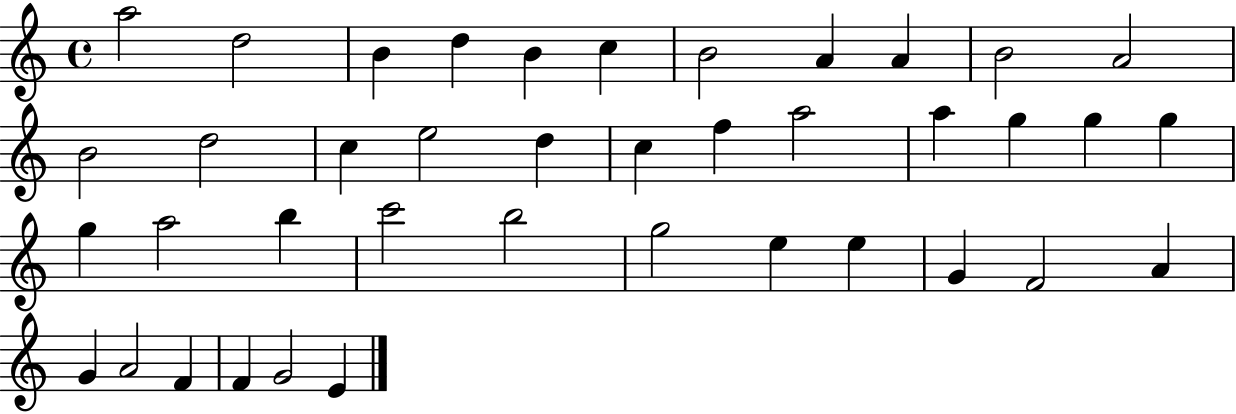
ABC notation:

X:1
T:
M:C
L:1/8
K:C
a4 d4 | B2 d2 B2 c2 | B4 A2 A2 | B4 A4 |
B4 d4 | c2 e4 d2 | c2 f2 a4 | a2 g2 g2 g2 |
g2 a4 b2 | c'4 b4 | g4 e2 e2 | G2 F4 A2 |
G2 A4 F2 | F2 G4 E2 |]